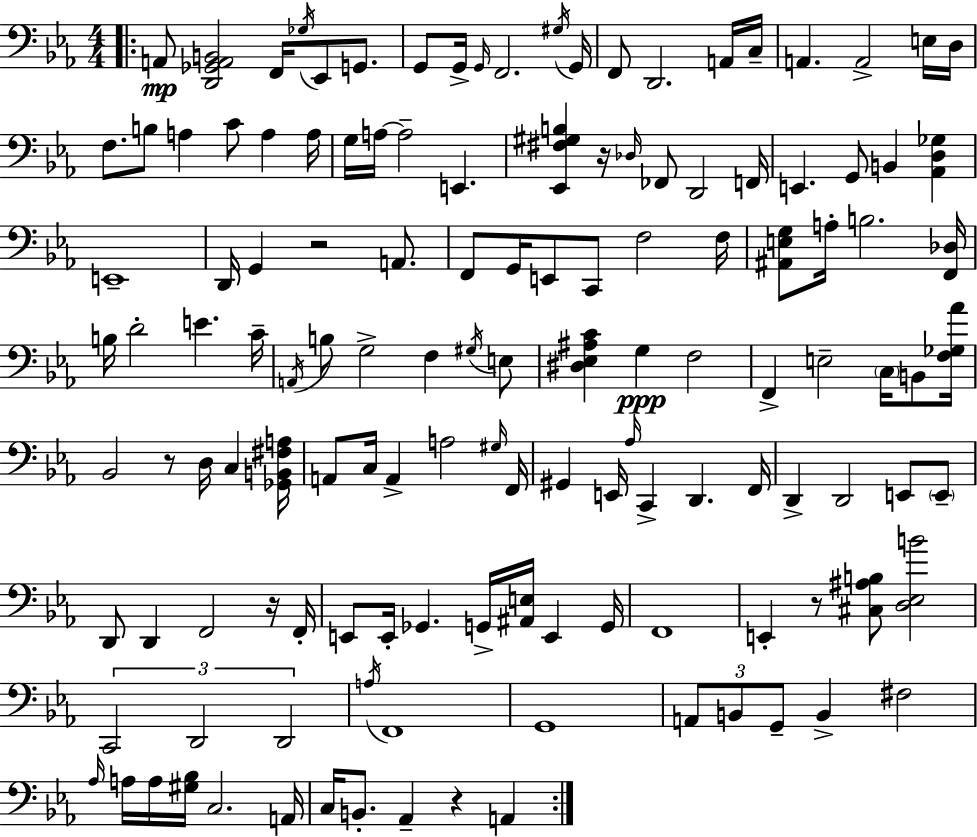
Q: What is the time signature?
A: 4/4